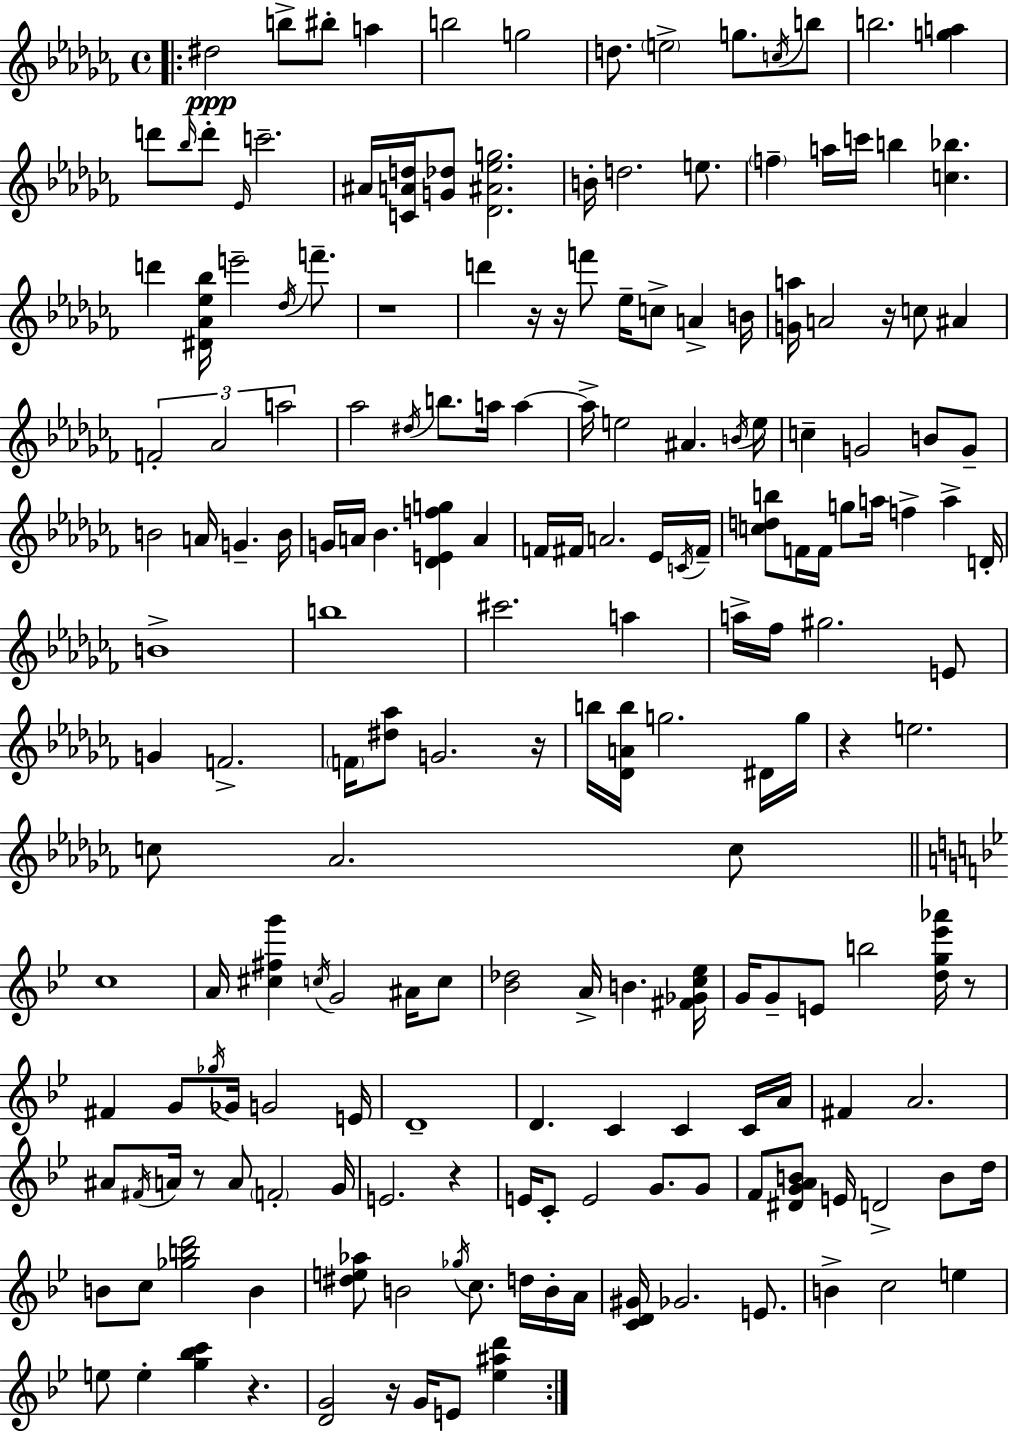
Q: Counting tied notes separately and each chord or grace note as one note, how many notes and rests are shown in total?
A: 190